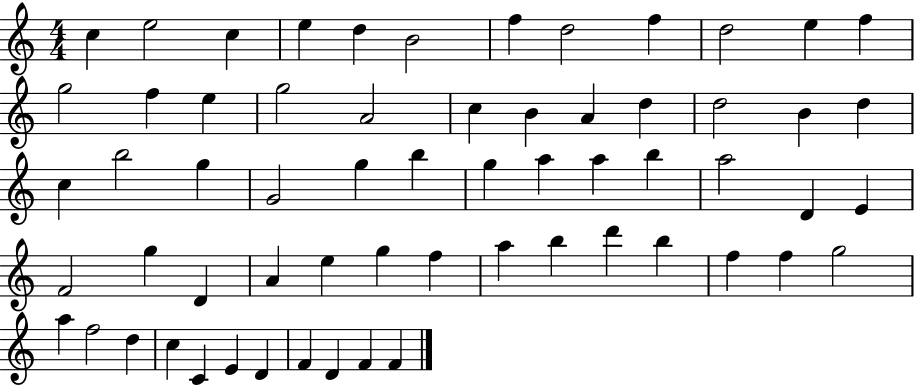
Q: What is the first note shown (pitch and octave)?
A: C5